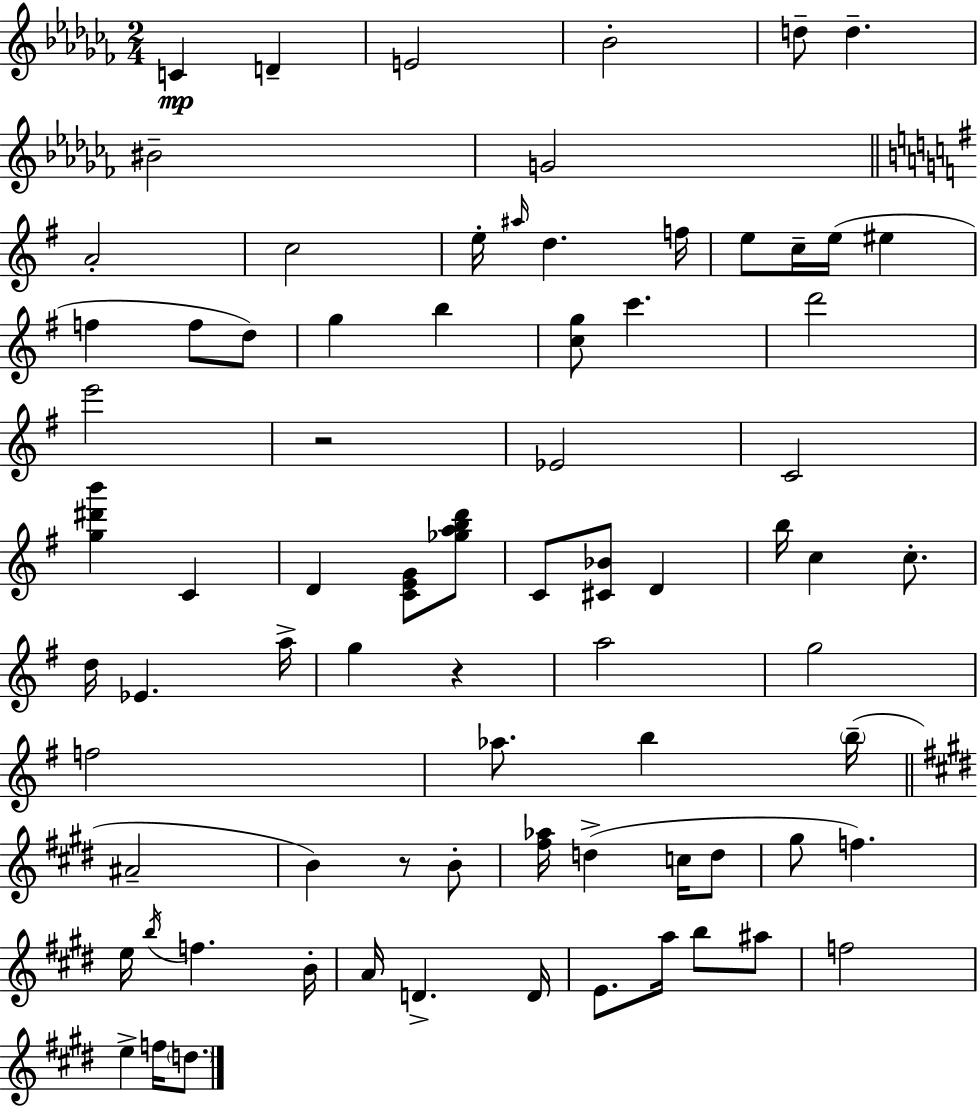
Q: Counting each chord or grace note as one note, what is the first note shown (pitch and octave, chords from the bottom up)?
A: C4